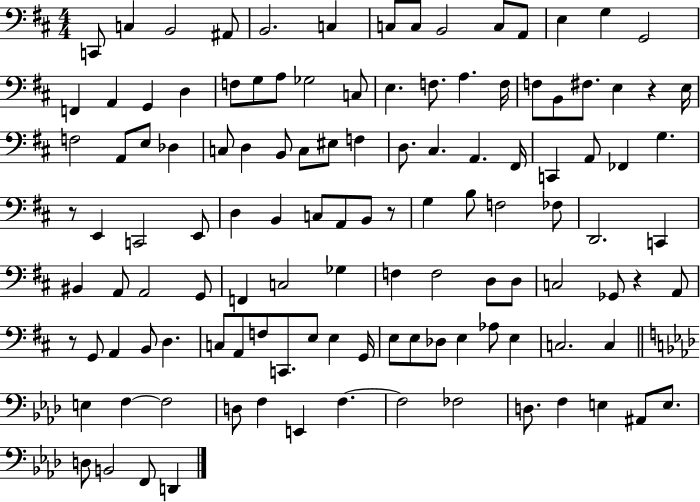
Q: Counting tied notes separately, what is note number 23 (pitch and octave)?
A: C3